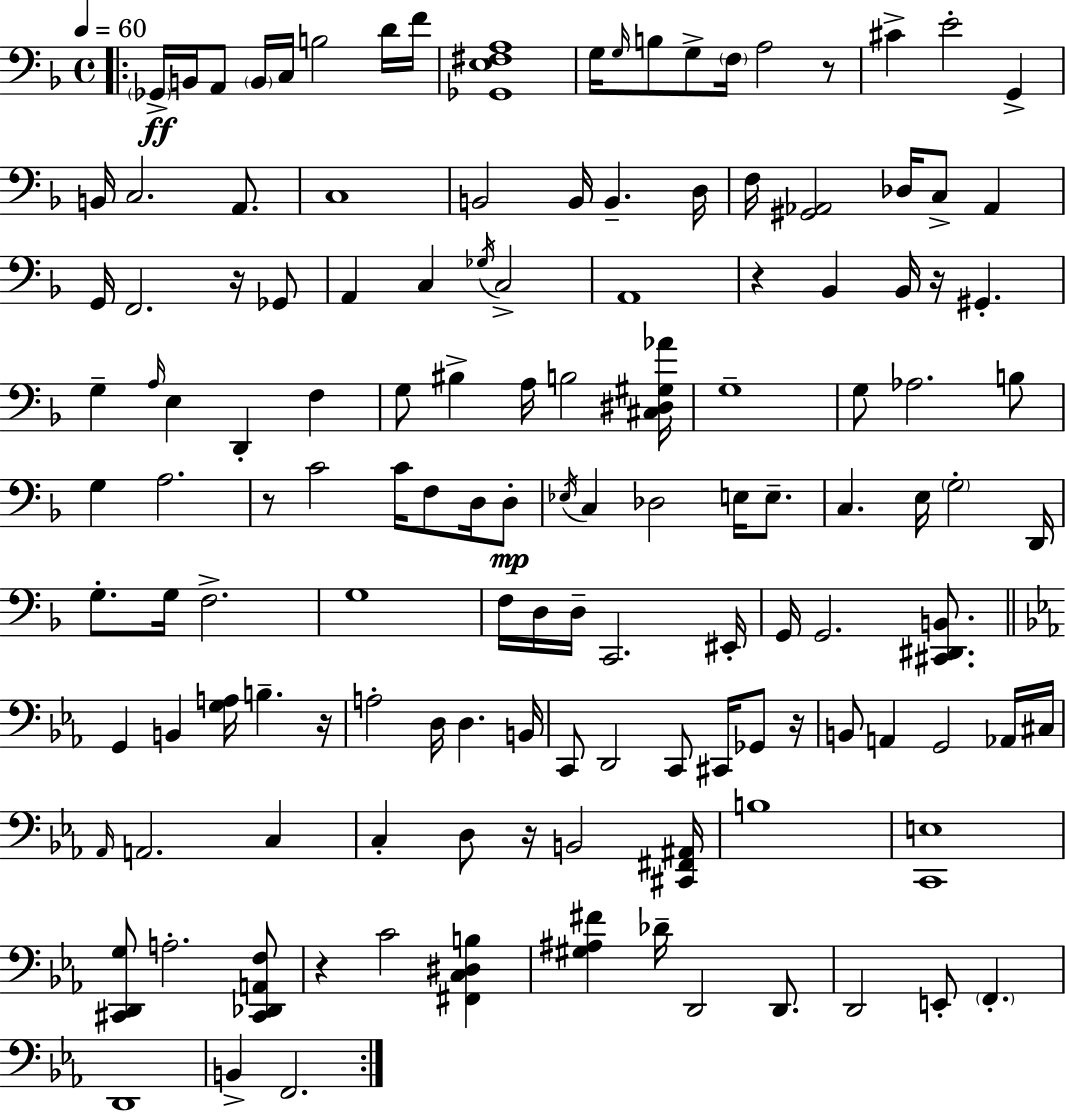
{
  \clef bass
  \time 4/4
  \defaultTimeSignature
  \key f \major
  \tempo 4 = 60
  \repeat volta 2 { \bar ".|:" \parenthesize ges,16->\ff b,16 a,8 \parenthesize b,16 c16 b2 d'16 f'16 | <ges, e fis a>1 | g16 \grace { g16 } b8 g8-> \parenthesize f16 a2 r8 | cis'4-> e'2-. g,4-> | \break b,16 c2. a,8. | c1 | b,2 b,16 b,4.-- d16 | f16 <gis, aes,>2 des16 c8-> aes,4 | \break g,16 f,2. r16 ges,8 | a,4 c4 \acciaccatura { ges16 } c2-> | a,1 | r4 bes,4 bes,16 r16 gis,4.-. | \break g4-- \grace { a16 } e4 d,4-. f4 | g8 bis4-> a16 b2 <cis dis gis aes'>16 | g1-- | g8 aes2. b8 | \break g4 a2. | r8 c'2 c'16 f8 d16 d8-.\mp | \acciaccatura { ees16 } c4 des2 e16 e8.-- | c4. e16 \parenthesize g2-. d,16 | \break g8.-. g16 f2.-> | g1 | f16 d16 d16-- c,2. eis,16-. | g,16 g,2. <cis, dis, b,>8. | \break \bar "||" \break \key c \minor g,4 b,4 <g a>16 b4.-- r16 | a2-. d16 d4. b,16 | c,8 d,2 c,8 cis,16 ges,8 r16 | b,8 a,4 g,2 aes,16 cis16 | \break \grace { aes,16 } a,2. c4 | c4-. d8 r16 b,2 <cis, fis, ais,>16 | b1 | <c, e>1 | \break <cis, d, g>8 a2.-. <cis, des, a, f>8 | r4 c'2 <fis, c dis b>4 | <gis ais fis'>4 des'16-- d,2 d,8. | d,2 e,8-. \parenthesize f,4.-. | \break d,1 | b,4-> f,2. | }
}